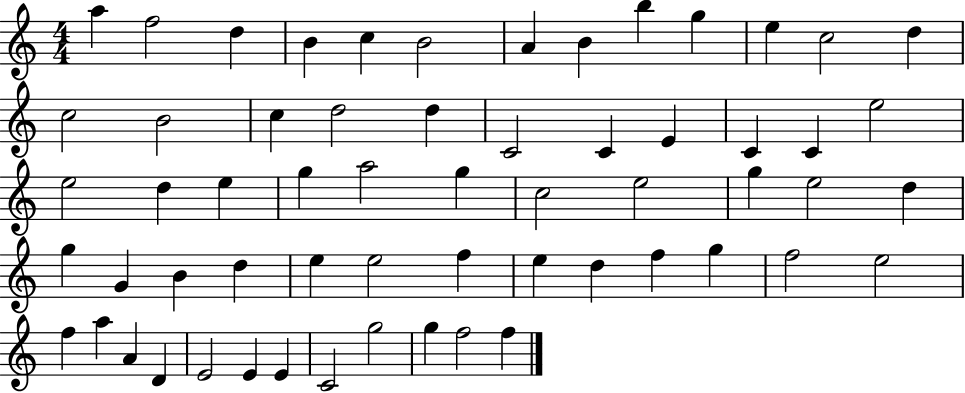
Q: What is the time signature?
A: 4/4